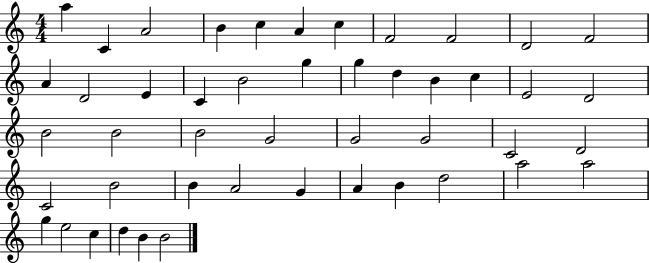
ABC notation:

X:1
T:
M:4/4
L:1/8
K:C
a2 C2 A4 | B2 c2 A2 c2 | F4 F4 | D4 F4 |
A2 D4 E2 | C2 B4 g2 | g2 d2 B2 c2 | E4 D4 |
B4 B4 | B4 G4 | G4 G4 | C4 D4 |
C4 B4 | B2 A4 G2 | A2 B2 d4 | a4 a4 |
g2 e4 c2 | d2 B2 B4 |]